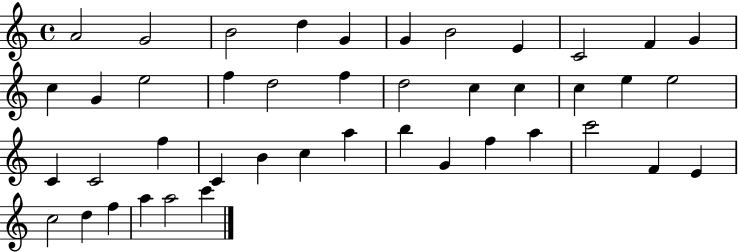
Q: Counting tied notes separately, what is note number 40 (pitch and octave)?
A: F5